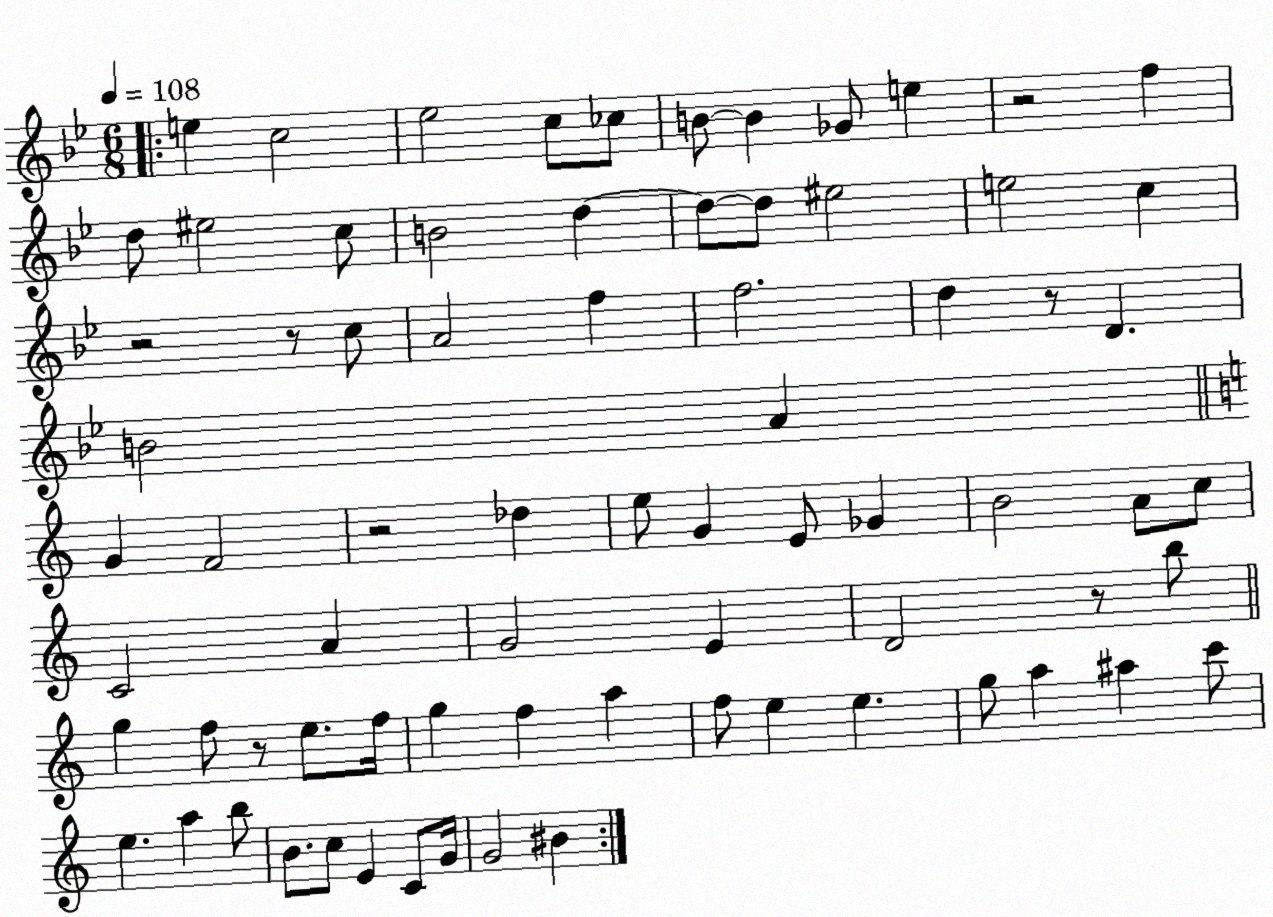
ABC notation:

X:1
T:
M:6/8
L:1/8
Q:1/4=108
K:Bb
|: =e2 c4 | e4 c _c | =B- =B2 _G =e2 | z4 f2 |
d ^e4 c | =B4 d2- | d- d ^e4 | =e4 c2 |
z4 z c | A4 f2 | f6 | d2 z D3 |
=B4 A2 ||
K:C
G2 F4 | z4 _d2 | e G2 E _G2 | B4 A c |
C4 A2 | G4 E2 | D4 z b ||
K:Am
g2 f z e3/2 f/2 | g2 f2 a2 | f e2 e3 | g a2 ^a2 c' |
e3 a2 b | B3/2 c E2 C G/2 | G4 ^B2 :|